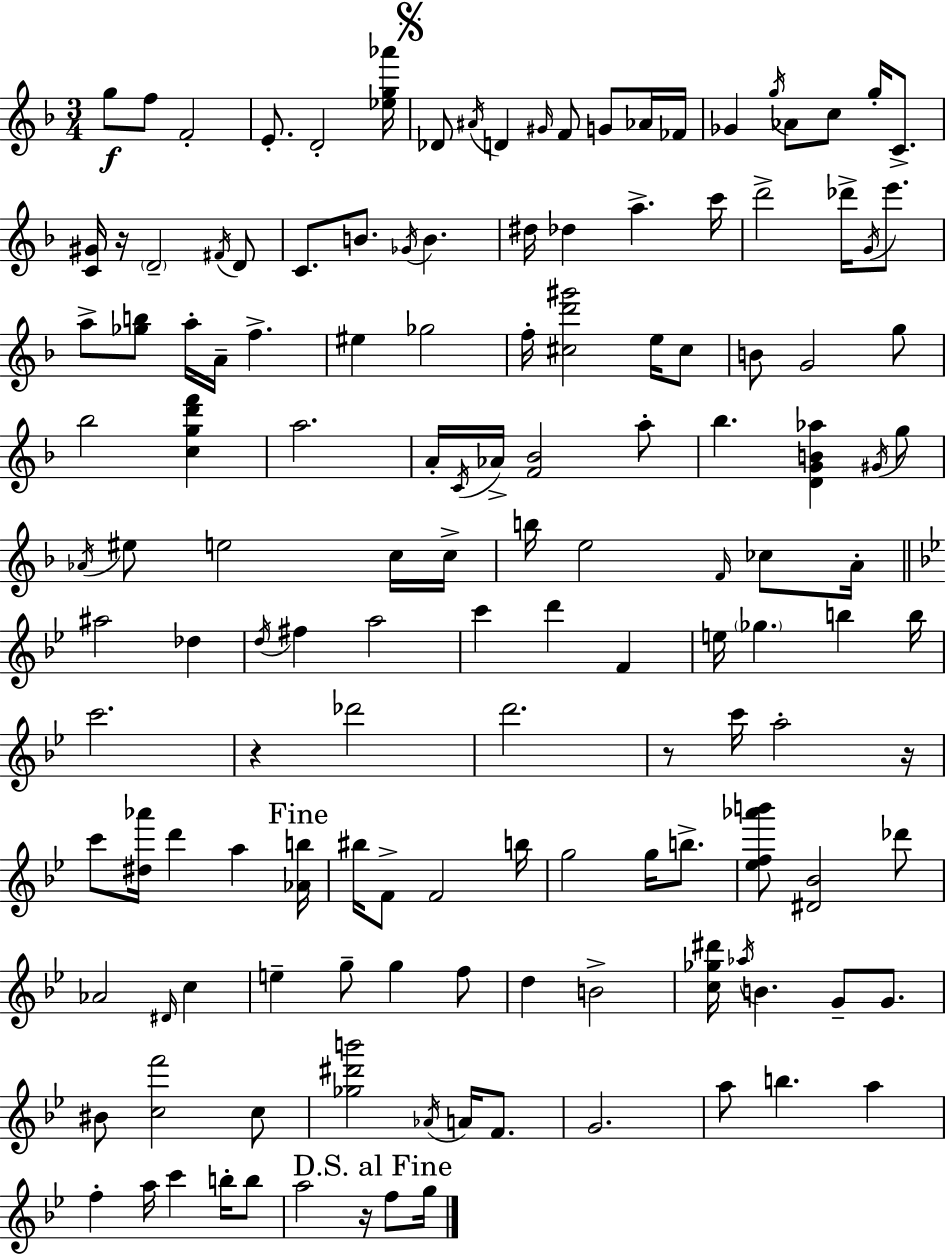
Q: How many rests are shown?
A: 5